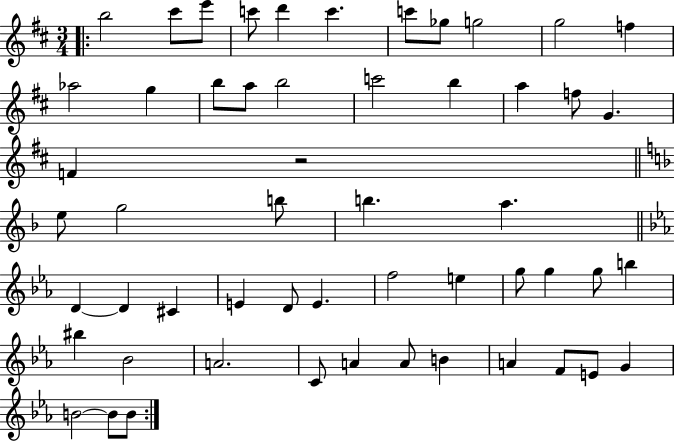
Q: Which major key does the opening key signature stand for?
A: D major